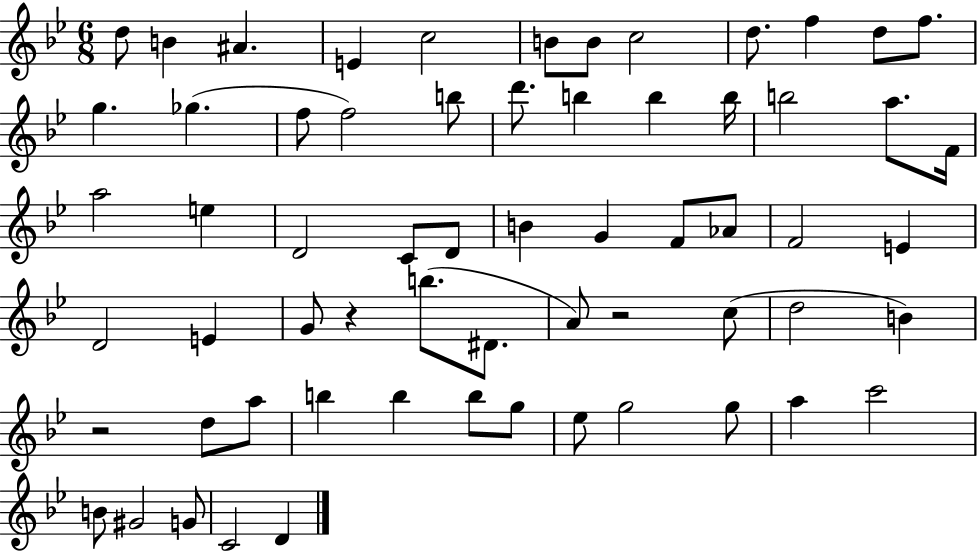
X:1
T:
M:6/8
L:1/8
K:Bb
d =B2 ^A3 | =E2 c4 | =B =B c4 | d3/2 f2 d f3/2 |
g3 (_g3 | f f4) =b | d'3/2 =b2 =b2 =b/2 | =b4 a3/2 F/2 |
a4 =e2 | D4 C D | =B2 G2 F _A | F4 =E2 |
D4 =E2 | G z2 (=b3/2 ^D3/2 | A) z4 (c | d4 =B2) |
z4 d a | =b2 =b2 =b g | e g4 g | a2 c'4 |
=B ^G4 =G | C4 D2 |]